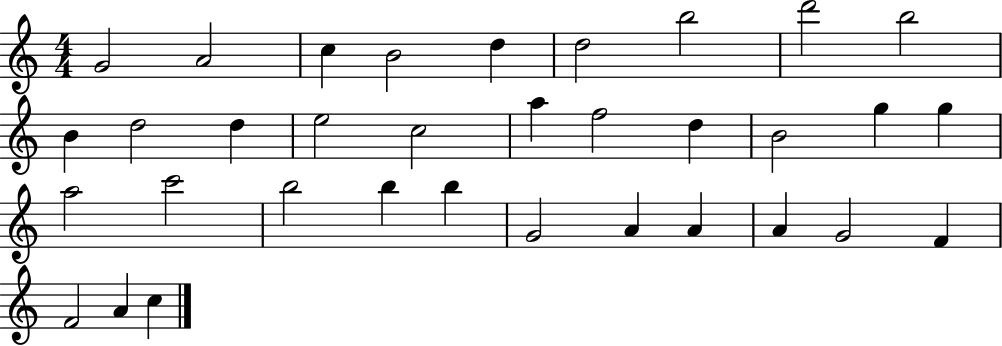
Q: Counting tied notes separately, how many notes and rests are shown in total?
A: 34